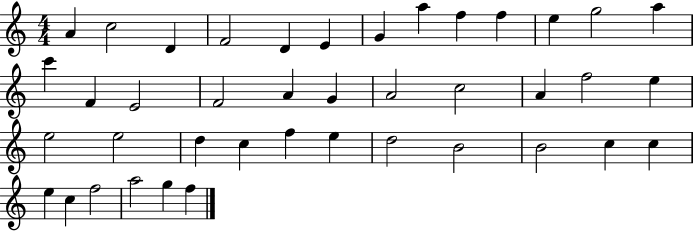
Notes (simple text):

A4/q C5/h D4/q F4/h D4/q E4/q G4/q A5/q F5/q F5/q E5/q G5/h A5/q C6/q F4/q E4/h F4/h A4/q G4/q A4/h C5/h A4/q F5/h E5/q E5/h E5/h D5/q C5/q F5/q E5/q D5/h B4/h B4/h C5/q C5/q E5/q C5/q F5/h A5/h G5/q F5/q